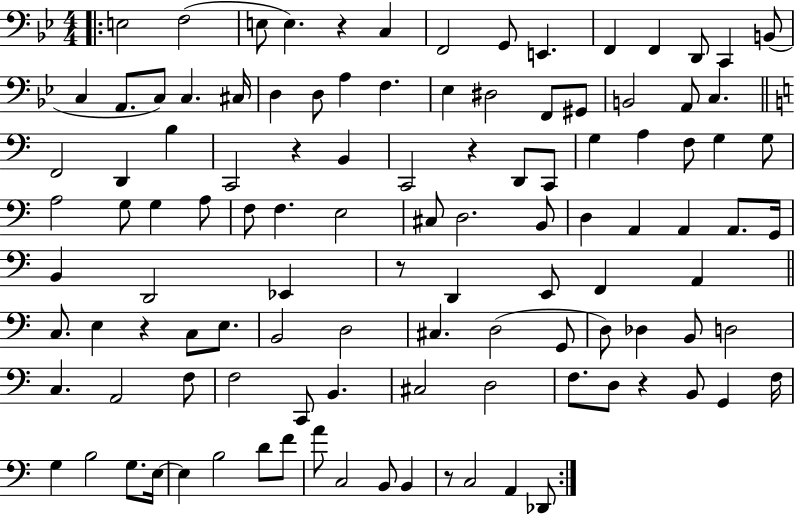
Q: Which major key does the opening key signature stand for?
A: Bb major